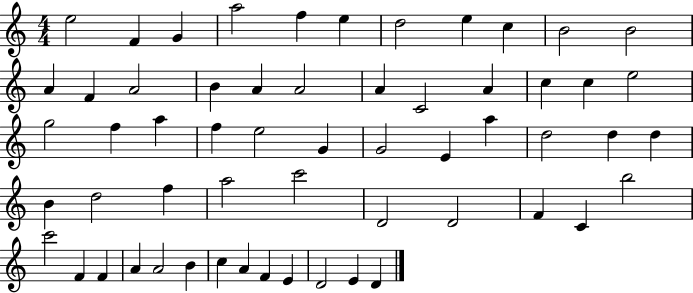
E5/h F4/q G4/q A5/h F5/q E5/q D5/h E5/q C5/q B4/h B4/h A4/q F4/q A4/h B4/q A4/q A4/h A4/q C4/h A4/q C5/q C5/q E5/h G5/h F5/q A5/q F5/q E5/h G4/q G4/h E4/q A5/q D5/h D5/q D5/q B4/q D5/h F5/q A5/h C6/h D4/h D4/h F4/q C4/q B5/h C6/h F4/q F4/q A4/q A4/h B4/q C5/q A4/q F4/q E4/q D4/h E4/q D4/q